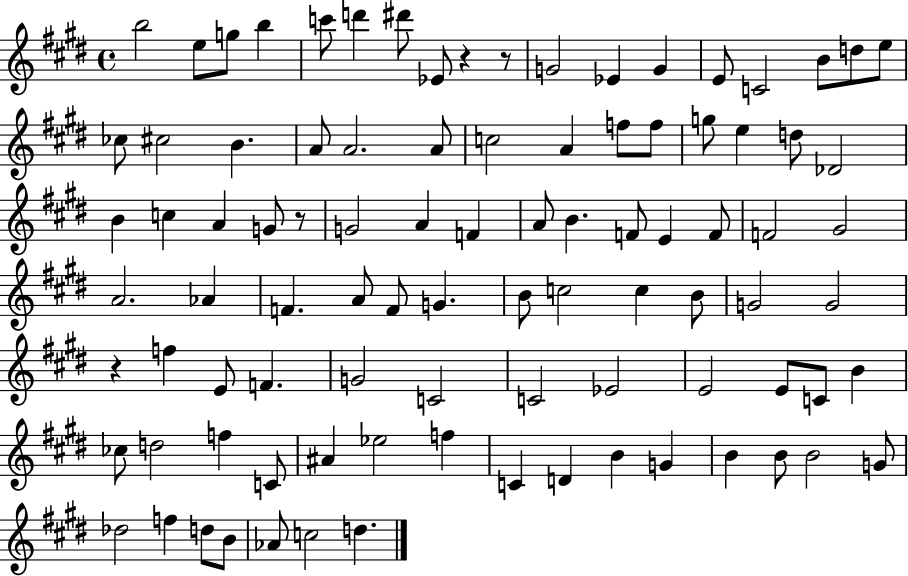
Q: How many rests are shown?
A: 4